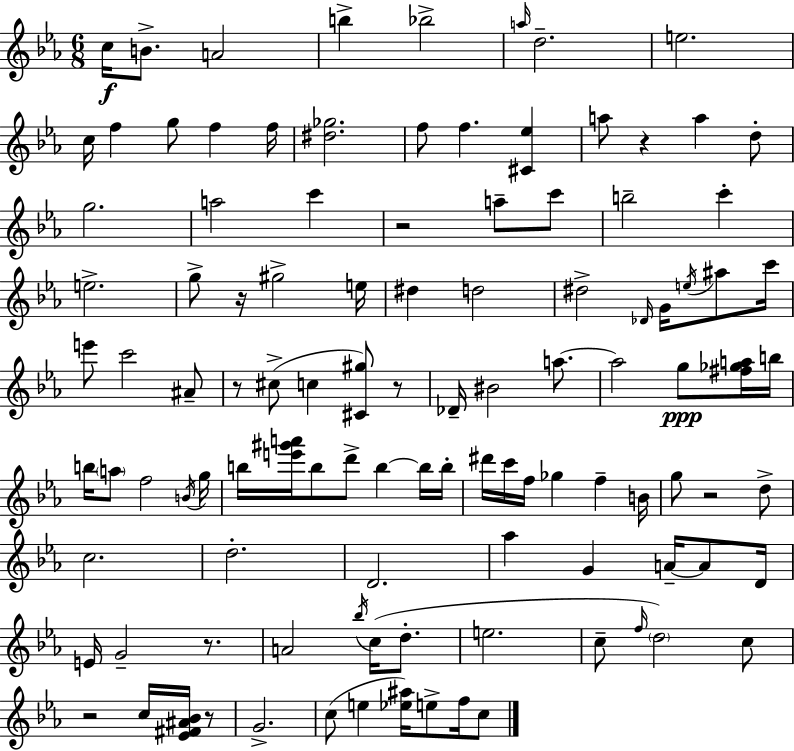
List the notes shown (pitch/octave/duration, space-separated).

C5/s B4/e. A4/h B5/q Bb5/h {A5/s} D5/h. E5/h. C5/s F5/q G5/e F5/q F5/s [D#5,Gb5]/h. F5/e F5/q. [C#4,Eb5]/q A5/e R/q A5/q D5/e G5/h. A5/h C6/q R/h A5/e C6/e B5/h C6/q E5/h. G5/e R/s G#5/h E5/s D#5/q D5/h D#5/h {Db4/s} G4/s {E5/s} A#5/e C6/s E6/e C6/h A#4/e R/e C#5/e C5/q [C#4,G#5]/e R/e Db4/s B#4/h A5/e. A5/h G5/e [F#5,Gb5,A5]/s B5/s B5/s A5/e F5/h {B4/s} G5/s B5/s [E6,G#6,A6]/s B5/e D6/e B5/q B5/s B5/s D#6/s C6/s F5/s Gb5/q F5/q B4/s G5/e R/h D5/e C5/h. D5/h. D4/h. Ab5/q G4/q A4/s A4/e D4/s E4/s G4/h R/e. A4/h {Bb5/s} C5/s D5/e. E5/h. C5/e {F5/s} D5/h C5/e R/h C5/s [Eb4,F#4,A#4,Bb4]/s R/e G4/h. C5/e E5/q [Eb5,A#5]/s E5/e F5/s C5/e